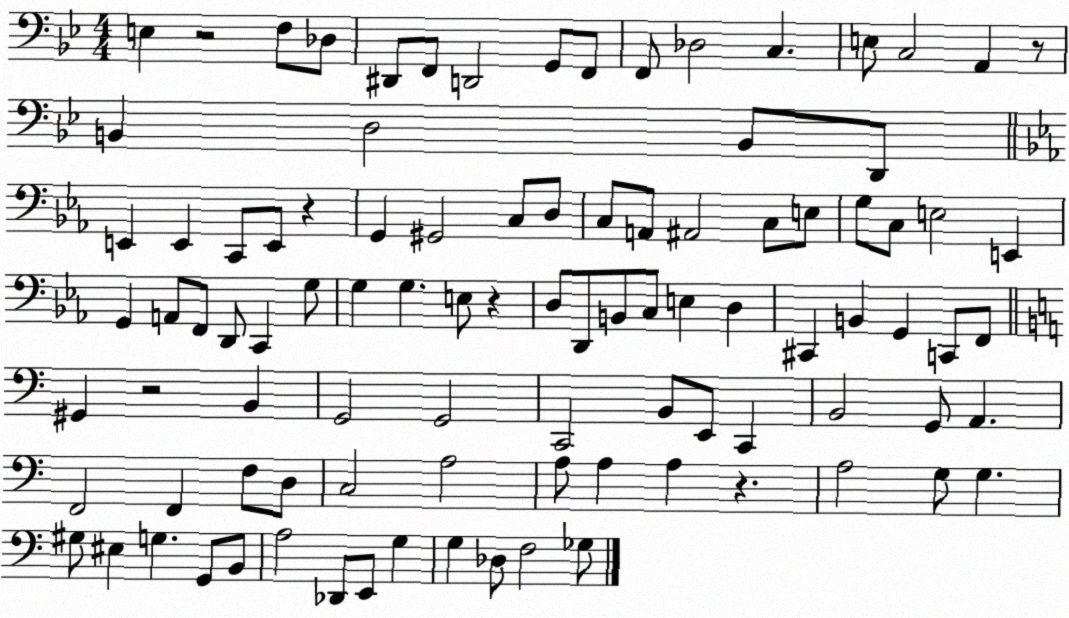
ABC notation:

X:1
T:
M:4/4
L:1/8
K:Bb clef=bass
=E,2 z4 F, _D, | ^D,, F,, =D,,4 G,, F,, | F,, _D,4 C,3 | =E, C,4 A,,2 z |
=B,,2 D,4 =B,, D,, ||
K:Eb clef=bass
=E,,2 =E,,2 C,, =E,, z2 | G,,2 ^G,,4 C, D, | C, =A,, ^A,,4 C, =E, | G, C, =E,4 =E,,2 |
G,,2 =A,, F,, D,, C,,2 G, | G,2 G,3 =E, z2 | D, D,, =B,, C, =E,2 D,2 | ^C,,2 =B,,2 G,,2 =C,, F,, ||
K:Am clef=bass
^G,,2 z4 B,,2 | G,,4 G,,4 | C,,4 B,, E,, C,,2 | B,,4 G,, A,,3 |
F,,4 F,,2 F, D, | C,4 A,4 | A, A,2 A,2 z3 | A,4 G, G,3 |
^G, ^E,2 =G,3 =G,, B,, | A,4 _D,, E,, G,2 | G,2 _D, F,4 _G, |]